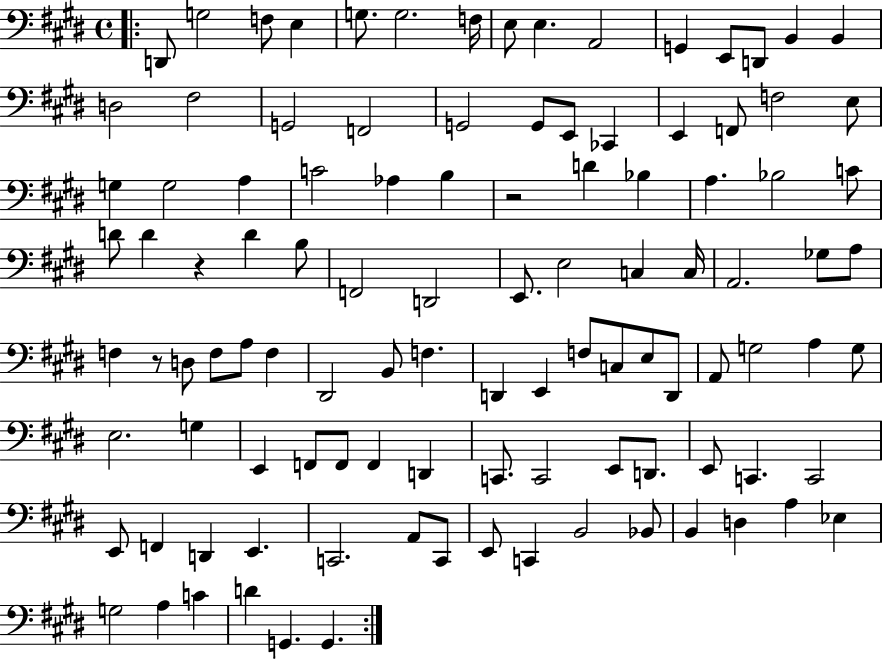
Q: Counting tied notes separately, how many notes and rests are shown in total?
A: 107